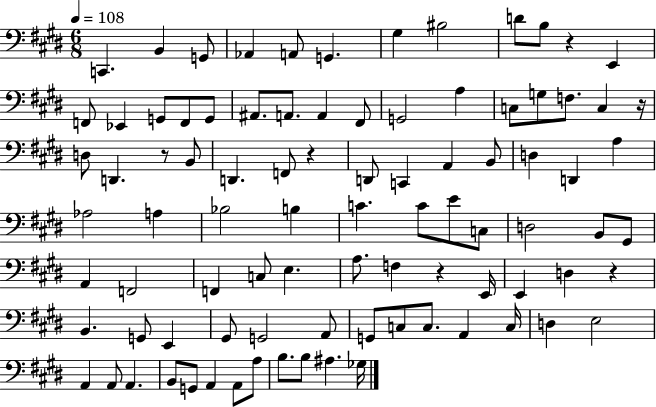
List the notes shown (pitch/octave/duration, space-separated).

C2/q. B2/q G2/e Ab2/q A2/e G2/q. G#3/q B#3/h D4/e B3/e R/q E2/q F2/e Eb2/q G2/e F2/e G2/e A#2/e. A2/e. A2/q F#2/e G2/h A3/q C3/e G3/e F3/e. C3/q R/s D3/e D2/q. R/e B2/e D2/q. F2/e R/q D2/e C2/q A2/q B2/e D3/q D2/q A3/q Ab3/h A3/q Bb3/h B3/q C4/q. C4/e E4/e C3/e D3/h B2/e G#2/e A2/q F2/h F2/q C3/e E3/q. A3/e. F3/q R/q E2/s E2/q D3/q R/q B2/q. G2/e E2/q G#2/e G2/h A2/e G2/e C3/e C3/e. A2/q C3/s D3/q E3/h A2/q A2/e A2/q. B2/e G2/e A2/q A2/e A3/e B3/e. B3/e A#3/q. Gb3/s